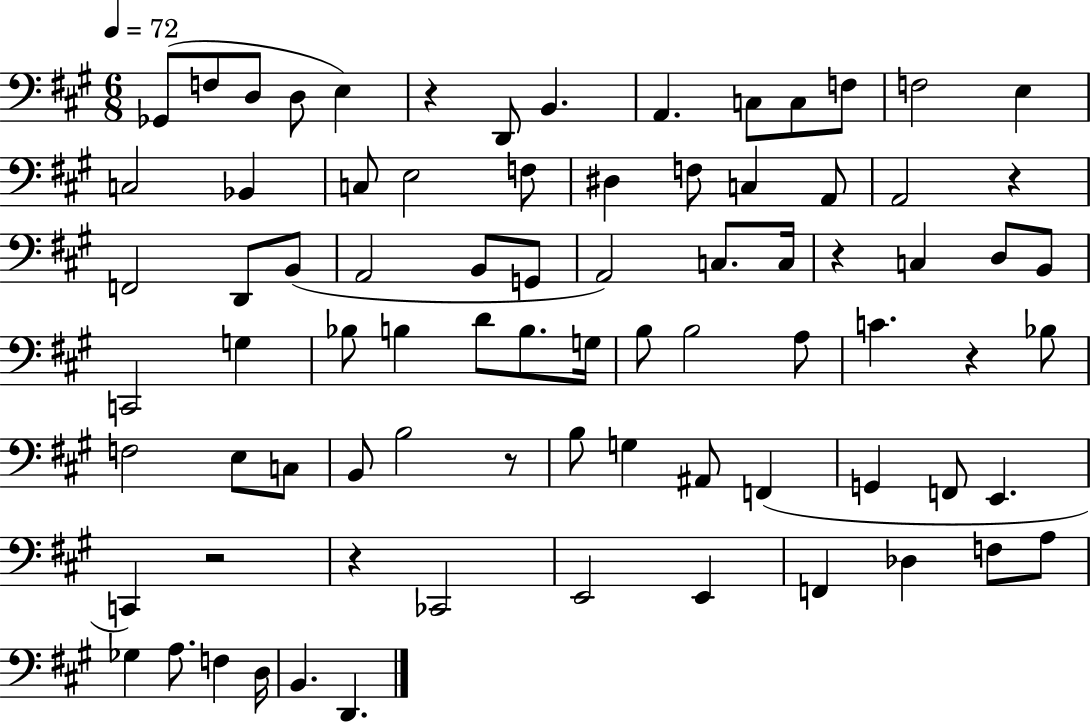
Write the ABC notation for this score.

X:1
T:
M:6/8
L:1/8
Q:1/4=72
K:A clef=bass
(_G,, =F, D, D, E,2) | z2 D,, B,,3 | A,,3 =C, =C, =F, | =F,4 E,2 |
=C,4 _B,,2 | =C, E,4 =F, | ^D,2 =F, =C,2 A,, | A,,4 z2 |
=F,,4 D,, (B,, | A,,4 B,, =G,, | A,,4) =C,3/2 =C,/2 | z2 =C,2 D, B,, |
=C,,4 =G,2 | _B, =B,2 D =B,3/2 =G,/2 | B, B,4 A, | =C3 z2 _B, |
=F,4 E, =C, | B,, B,4 z | B, =G,2 ^A,, (=F,,2 | =G,,2 =F,, E,,3 |
=C,,2) z4 | z2 _C,,4 | E,,4 E,,2 | =F,,2 _D,2 =F, A, |
_G,2 A,3/2 =F,2 D,/2 | B,,3 D,,3 |]